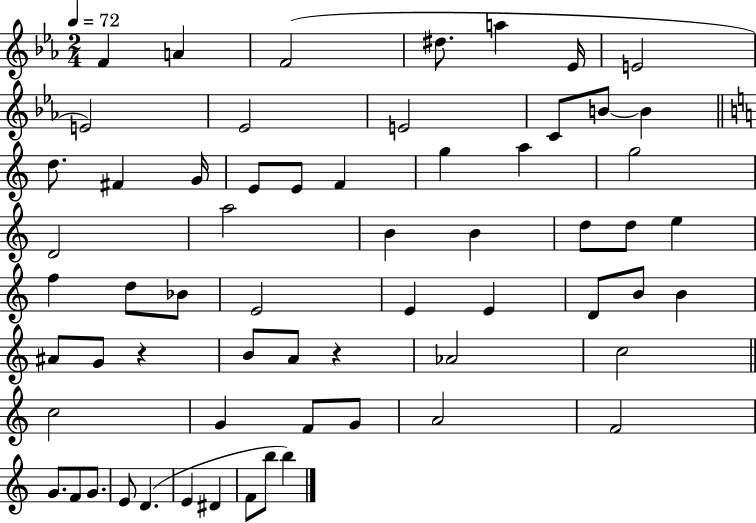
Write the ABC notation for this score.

X:1
T:
M:2/4
L:1/8
Q:1/4=72
K:Eb
F2 =A2 | (F4 | ^d3/2 =a2 E/2 | =E4 |
=E4) | E4 | =E4 | C =B- =B2 ||
K:Am
d3/2 ^F2 G/2 | E E F2 | g2 a2 | g4 |
D4 | a4 | B2 B2 | d d e2 |
f2 d _B | E4 | E2 E2 | D B B2 |
^A G z2 | B A z2 | _A4 | c4 ||
K:C
c4 | G2 F G | A4 | F4 |
G3/2 F G3/2 | E (D3 | E2 ^D2 | F b b2) |]